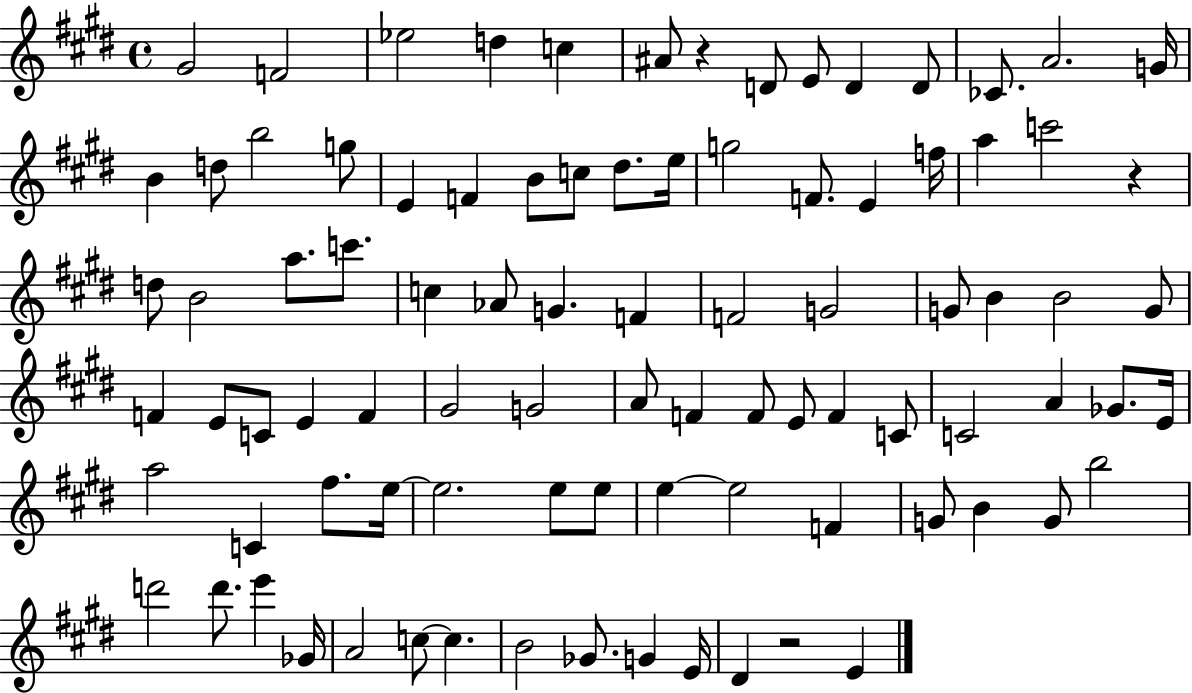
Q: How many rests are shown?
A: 3